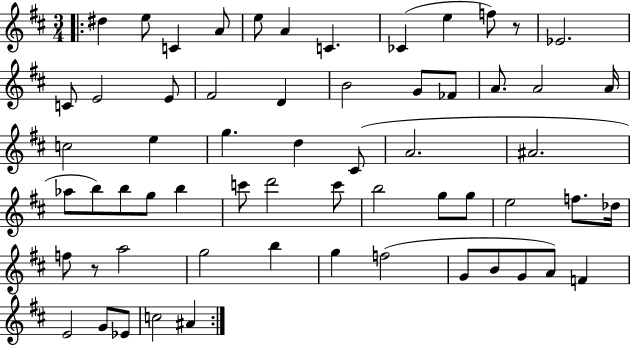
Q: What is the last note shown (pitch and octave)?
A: A#4